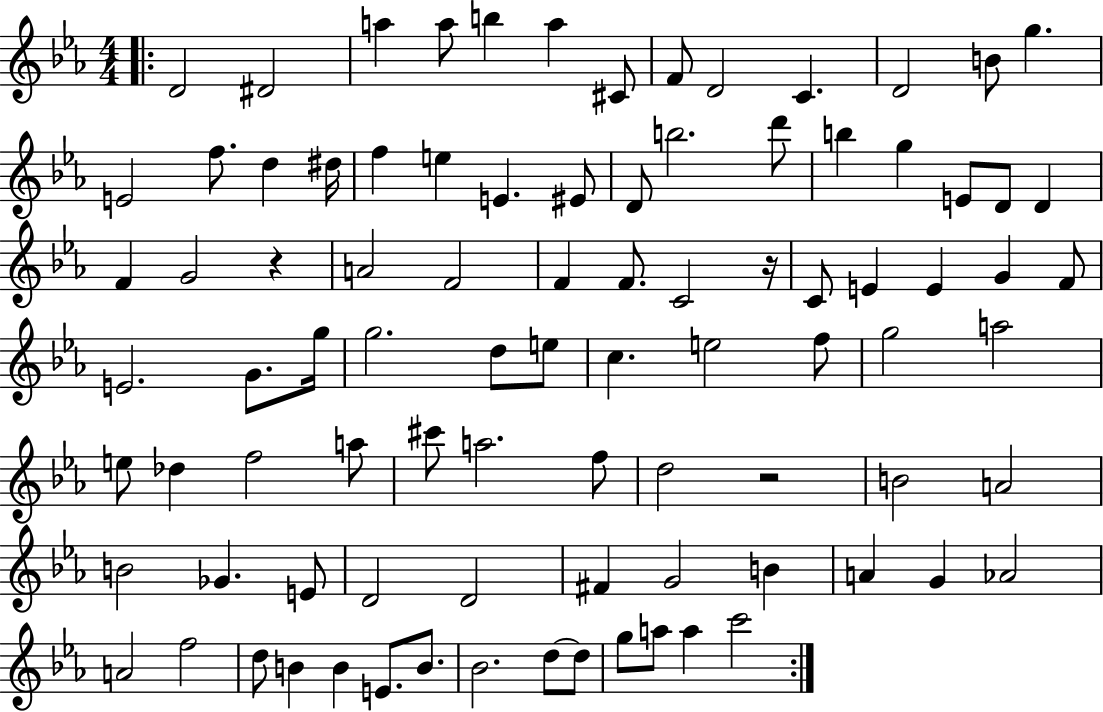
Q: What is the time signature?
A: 4/4